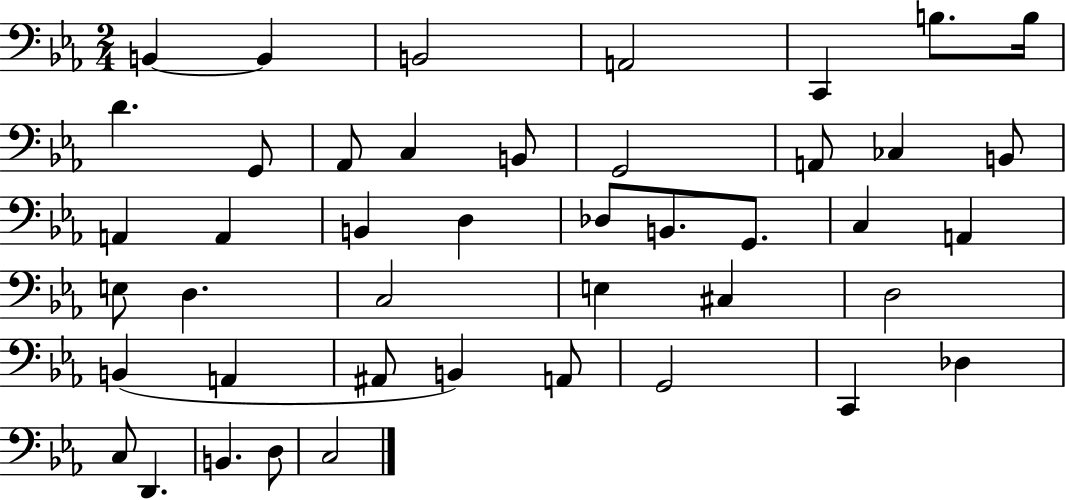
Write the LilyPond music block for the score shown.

{
  \clef bass
  \numericTimeSignature
  \time 2/4
  \key ees \major
  b,4~ b,4 | b,2 | a,2 | c,4 b8. b16 | \break d'4. g,8 | aes,8 c4 b,8 | g,2 | a,8 ces4 b,8 | \break a,4 a,4 | b,4 d4 | des8 b,8. g,8. | c4 a,4 | \break e8 d4. | c2 | e4 cis4 | d2 | \break b,4( a,4 | ais,8 b,4) a,8 | g,2 | c,4 des4 | \break c8 d,4. | b,4. d8 | c2 | \bar "|."
}